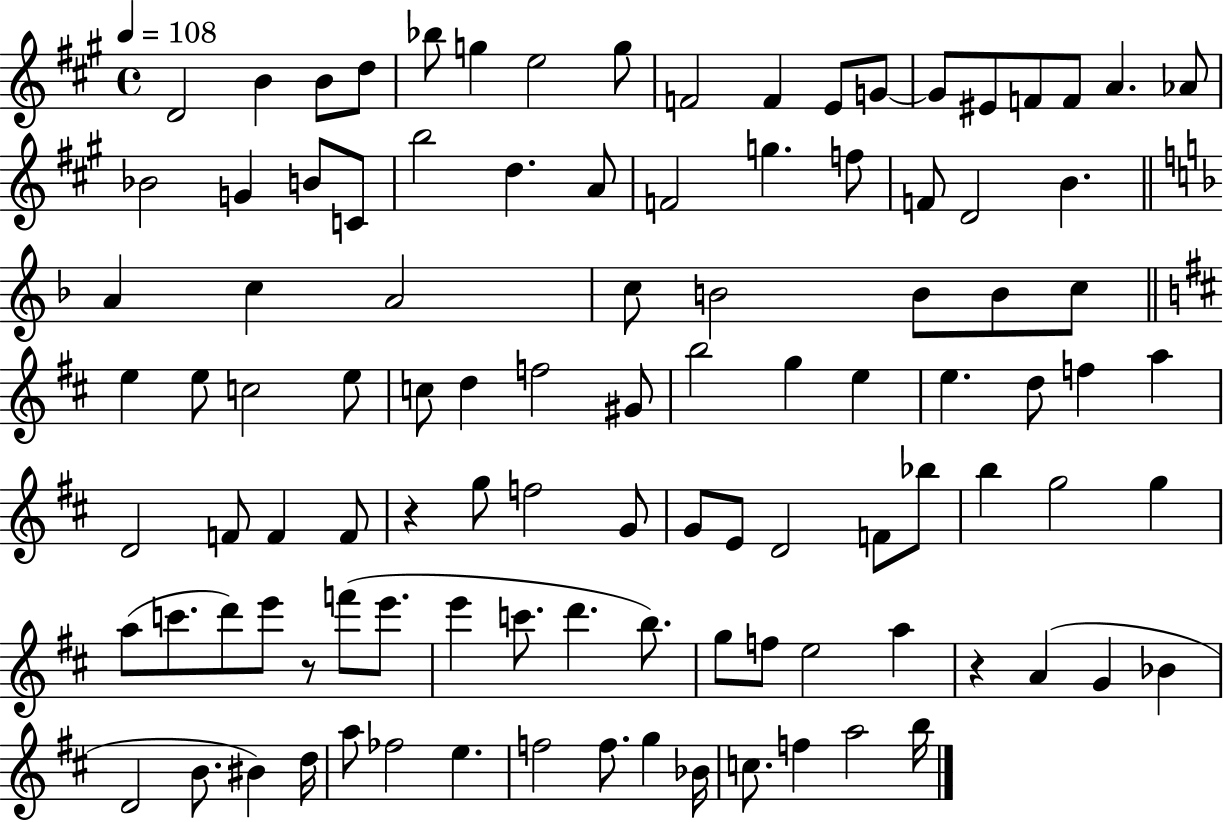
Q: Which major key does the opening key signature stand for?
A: A major